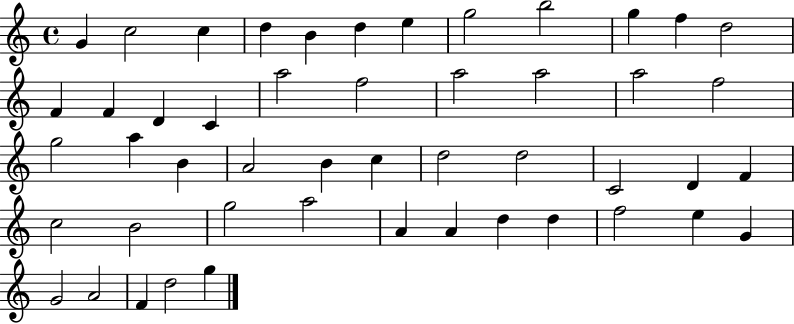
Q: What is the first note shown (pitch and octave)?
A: G4